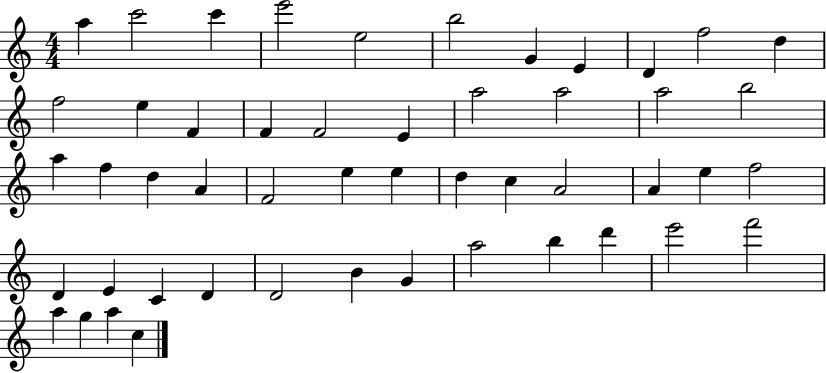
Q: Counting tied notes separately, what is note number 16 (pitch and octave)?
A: F4